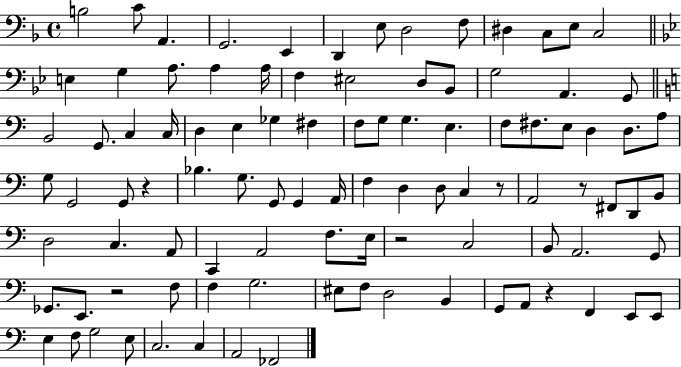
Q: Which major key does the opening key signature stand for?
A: F major